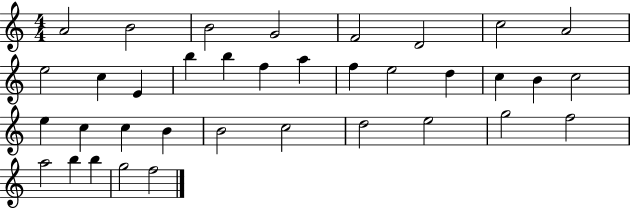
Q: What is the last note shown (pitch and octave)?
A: F5